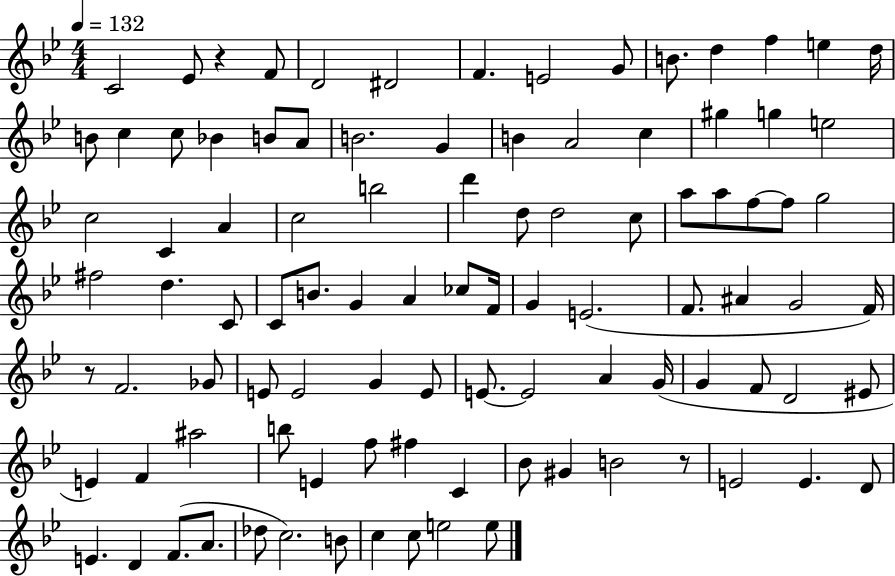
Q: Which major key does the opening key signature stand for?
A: Bb major